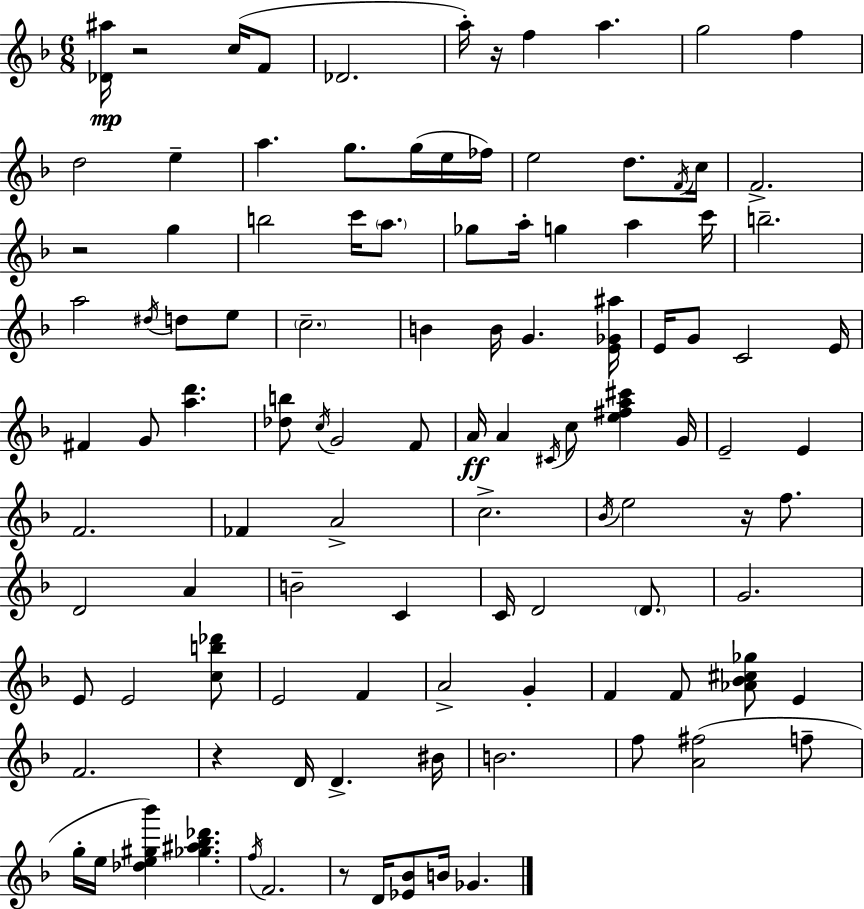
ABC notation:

X:1
T:
M:6/8
L:1/8
K:Dm
!mp![_D^a]/2 z4 (c/2 F | _D6 | .a/2) z/2 f2 a3 | g4 f2 |
d4 !tenuto!e2 | a3 g3/2 (g/2 e/2 _f/2) | e4 d3/2 {/F/2} c/2 | !accent!F6 |
z4 g2 | =b4 c'/2 a3/2 | _g .a/2 =g2 a2 c'/2 | !tenuto!=b6 |
a4 {/^d/2} =d e | !tenuto!c6 | =B2 =B/2 G3 [E_G^a]/2 | E/2 G C4 E/2 |
^F2 G [ad']3 | [_d=b] {/c/2} G4 F | !ff!A/2 A2 {/^C/2} =c [e^fa^c']2 G/2 | !tenuto!E4 E2 |
F6 | _F2 !accent!A4 | !accent!c6 | {/B/2} e4 z/2 f3/2 |
D4 A2 | !tenuto!=B4 C2 | C/2 D4 D3/2 | G6 |
E E4 [c=b_d'] | E4 F2 | !accent!A4 .G2 | F2 F [_AB^c_g] E2 |
F6 | z2 D/2 !accent!D3 ^B/2 | =B6 | f ([A^f]4 !tenuto!=f |
.g/2 e/2 [_de^gb']2) [_g^ab_d']3 | {/f/2} F6 | z D/2 [_EB] =B/2 _G3 |]